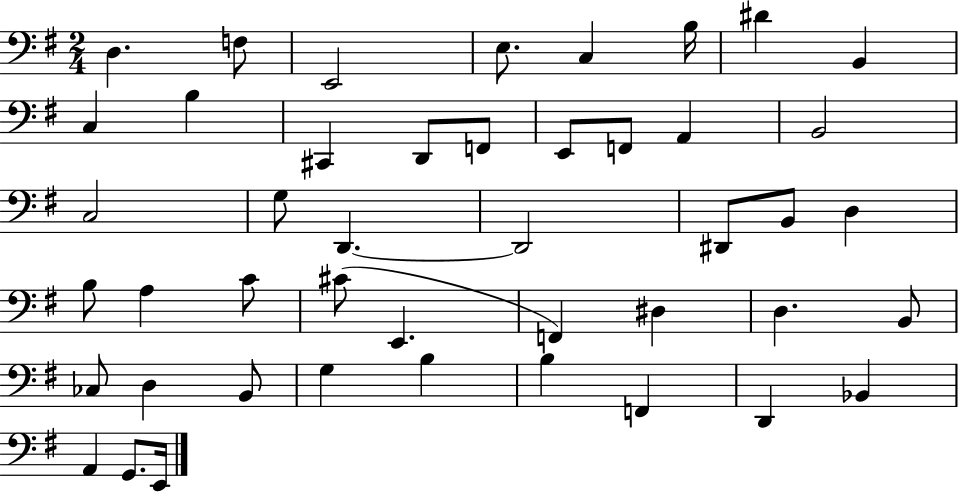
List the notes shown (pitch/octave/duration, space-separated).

D3/q. F3/e E2/h E3/e. C3/q B3/s D#4/q B2/q C3/q B3/q C#2/q D2/e F2/e E2/e F2/e A2/q B2/h C3/h G3/e D2/q. D2/h D#2/e B2/e D3/q B3/e A3/q C4/e C#4/e E2/q. F2/q D#3/q D3/q. B2/e Cb3/e D3/q B2/e G3/q B3/q B3/q F2/q D2/q Bb2/q A2/q G2/e. E2/s